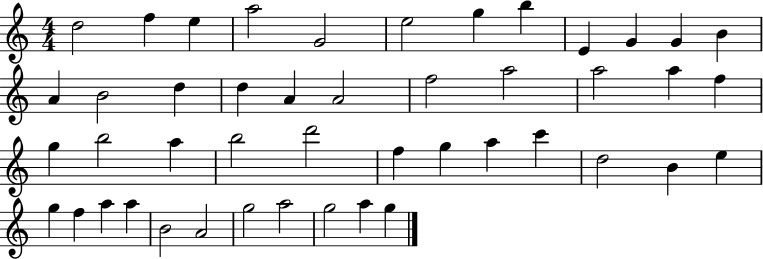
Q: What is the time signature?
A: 4/4